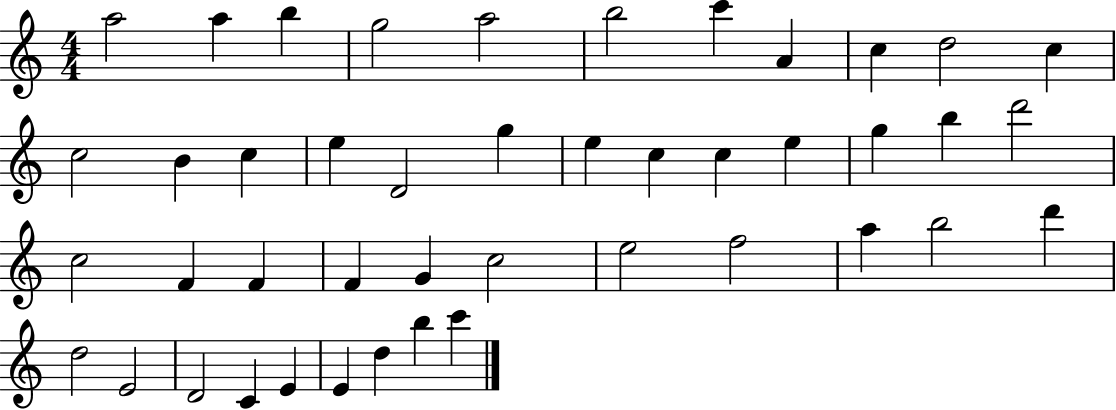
{
  \clef treble
  \numericTimeSignature
  \time 4/4
  \key c \major
  a''2 a''4 b''4 | g''2 a''2 | b''2 c'''4 a'4 | c''4 d''2 c''4 | \break c''2 b'4 c''4 | e''4 d'2 g''4 | e''4 c''4 c''4 e''4 | g''4 b''4 d'''2 | \break c''2 f'4 f'4 | f'4 g'4 c''2 | e''2 f''2 | a''4 b''2 d'''4 | \break d''2 e'2 | d'2 c'4 e'4 | e'4 d''4 b''4 c'''4 | \bar "|."
}